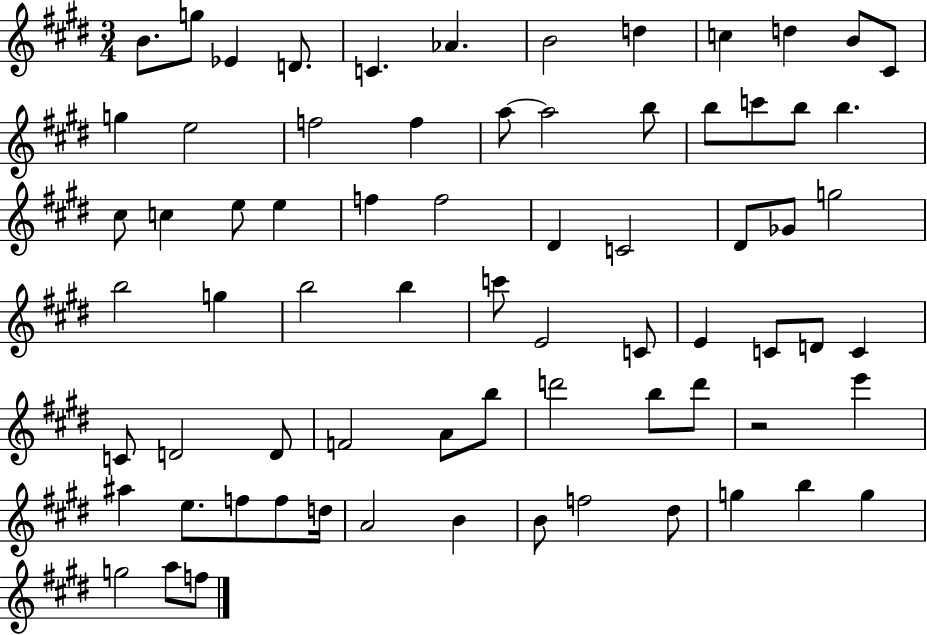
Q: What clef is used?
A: treble